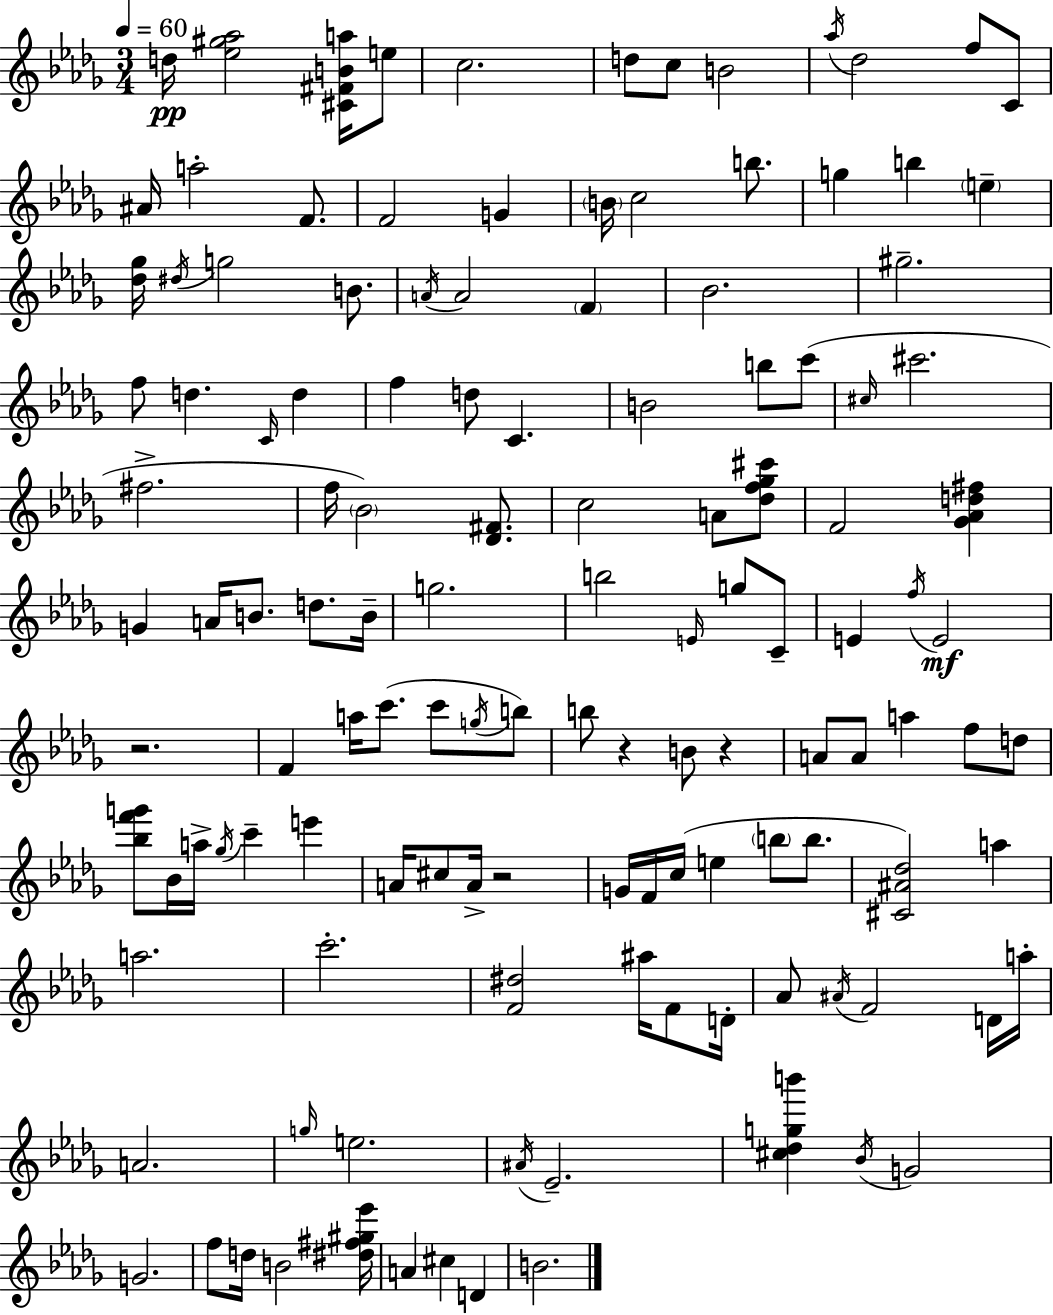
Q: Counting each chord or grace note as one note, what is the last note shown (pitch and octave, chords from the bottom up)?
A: B4